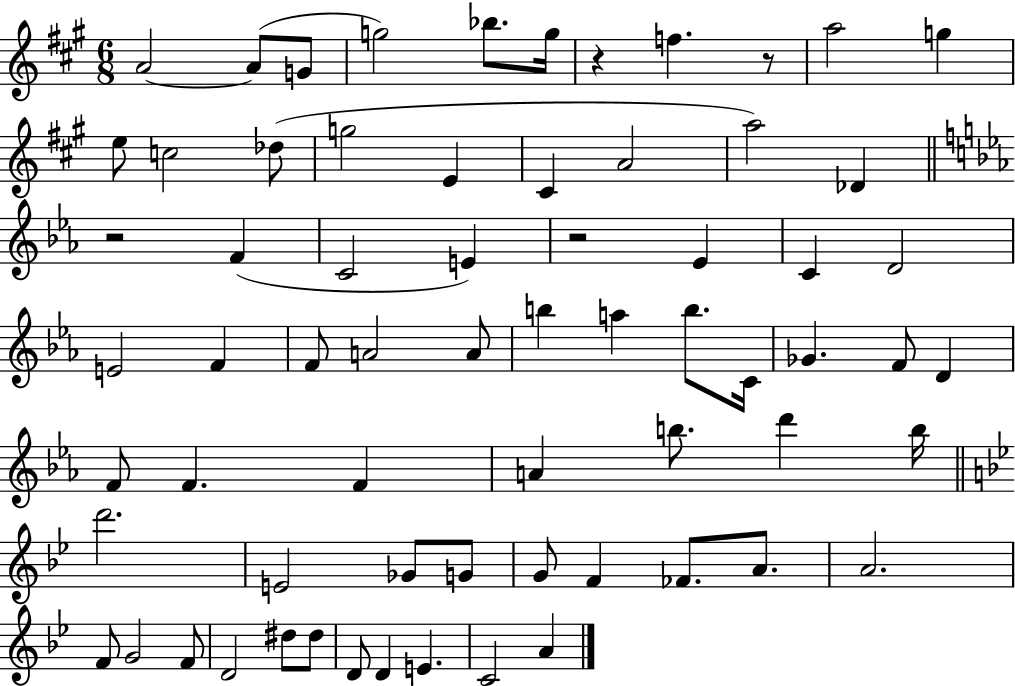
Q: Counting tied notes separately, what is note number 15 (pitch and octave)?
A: C#4